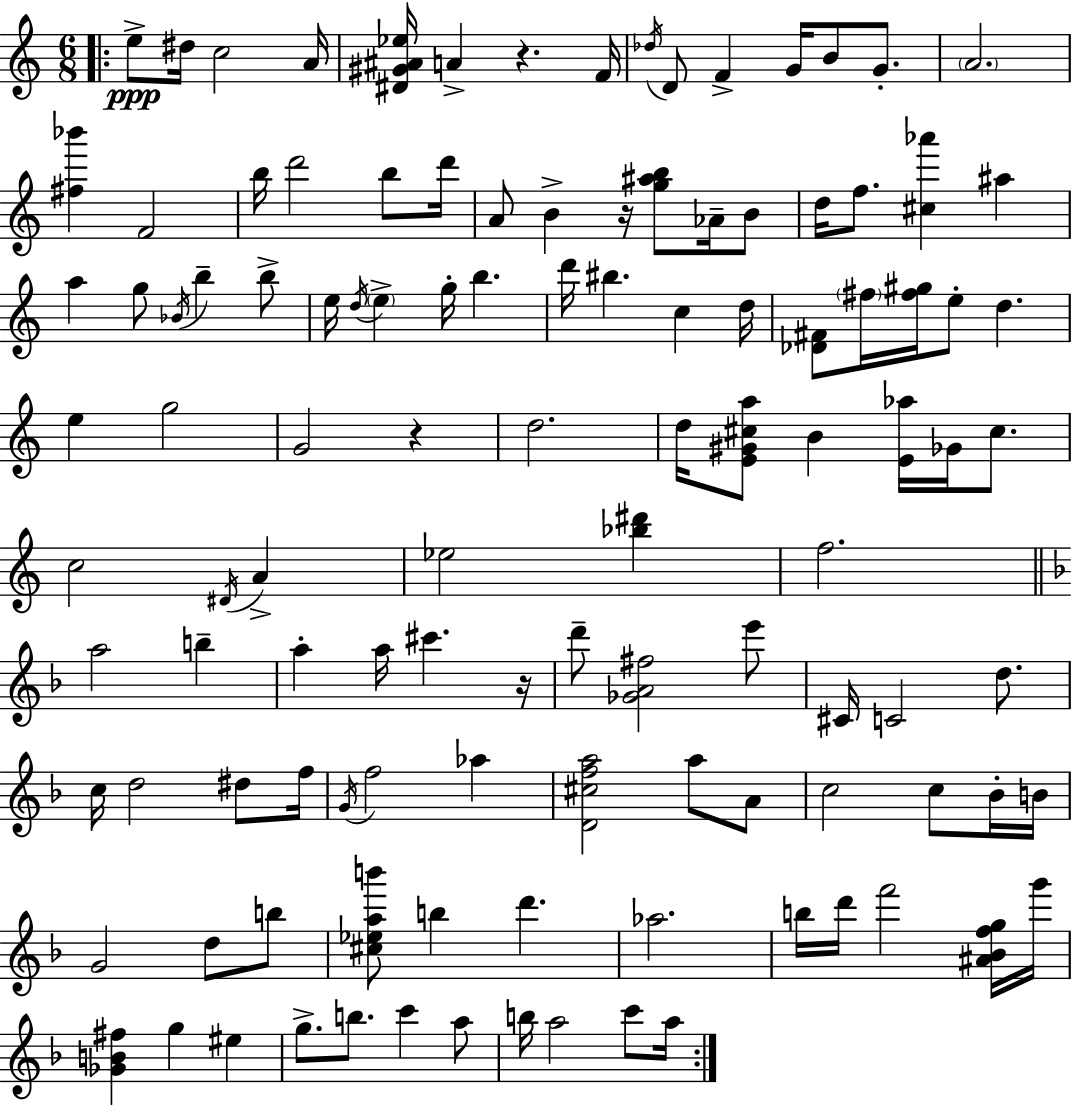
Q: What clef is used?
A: treble